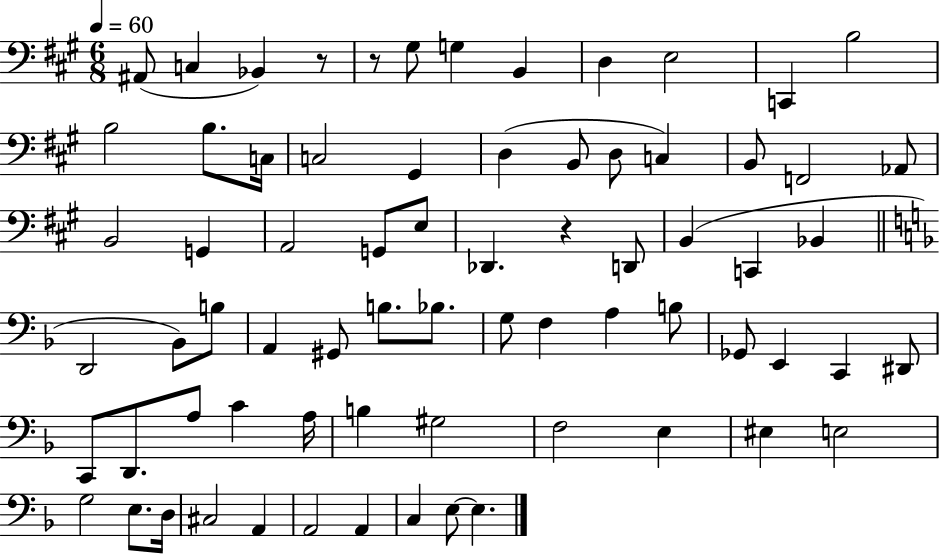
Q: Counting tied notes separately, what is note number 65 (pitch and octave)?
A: A2